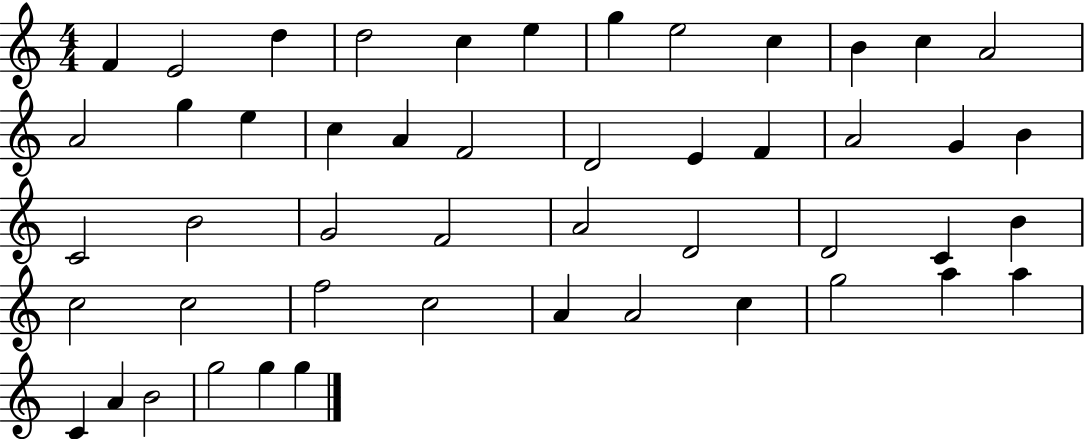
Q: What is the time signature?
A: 4/4